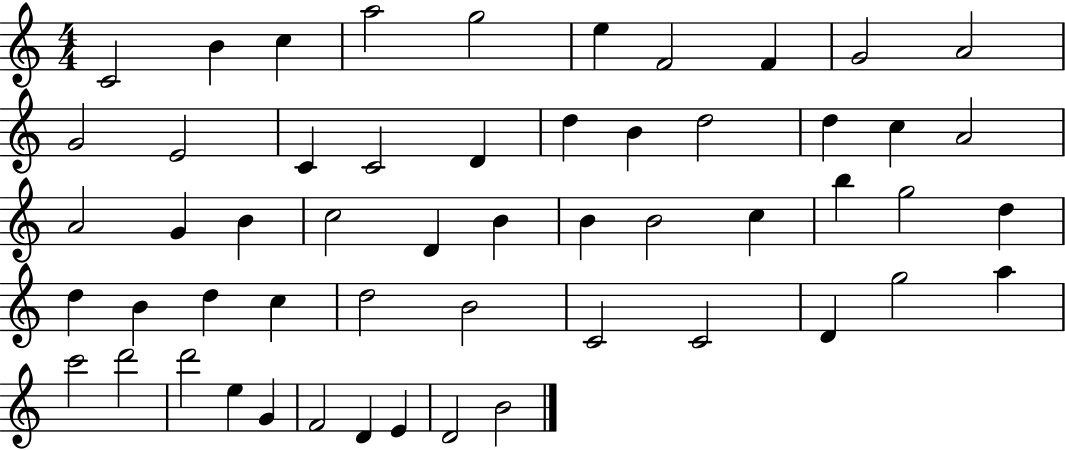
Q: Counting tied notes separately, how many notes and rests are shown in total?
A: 54